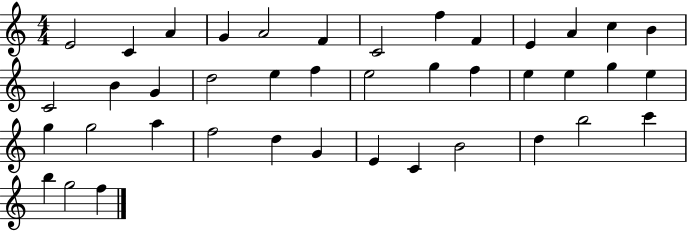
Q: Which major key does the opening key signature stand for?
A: C major